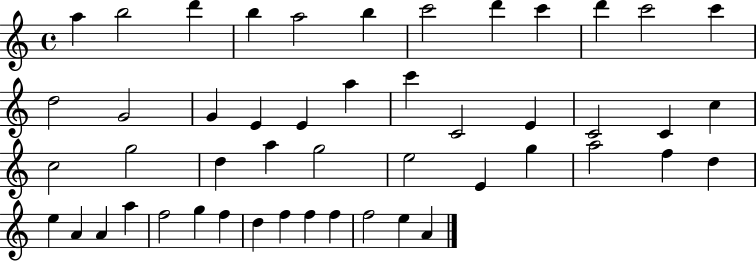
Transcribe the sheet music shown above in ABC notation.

X:1
T:
M:C
L:1/8
K:C
a2 b4 d'2 | b2 a4 b2 | c'4 d'2 c'2 | d'2 c'4 c'2 |
d4 G4 | G2 E2 E2 a2 | c'2 C4 E2 | C4 C2 c2 |
c4 g4 | d2 a2 g4 | e4 E2 g2 | a4 f2 d2 |
e2 A2 A2 a2 | f4 g2 f2 | d2 f2 f2 f2 | f4 e2 A2 |]